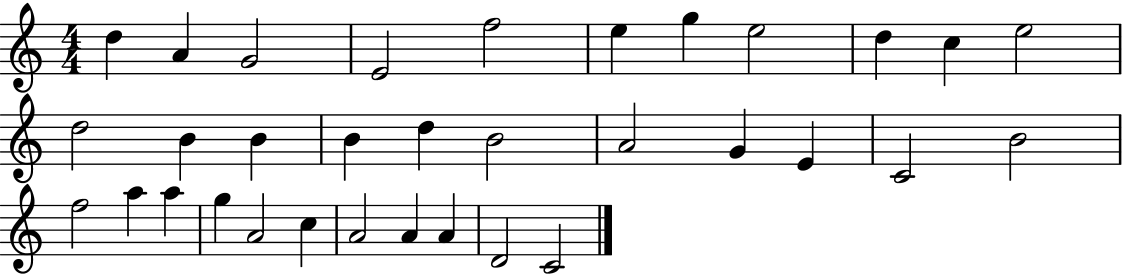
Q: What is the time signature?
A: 4/4